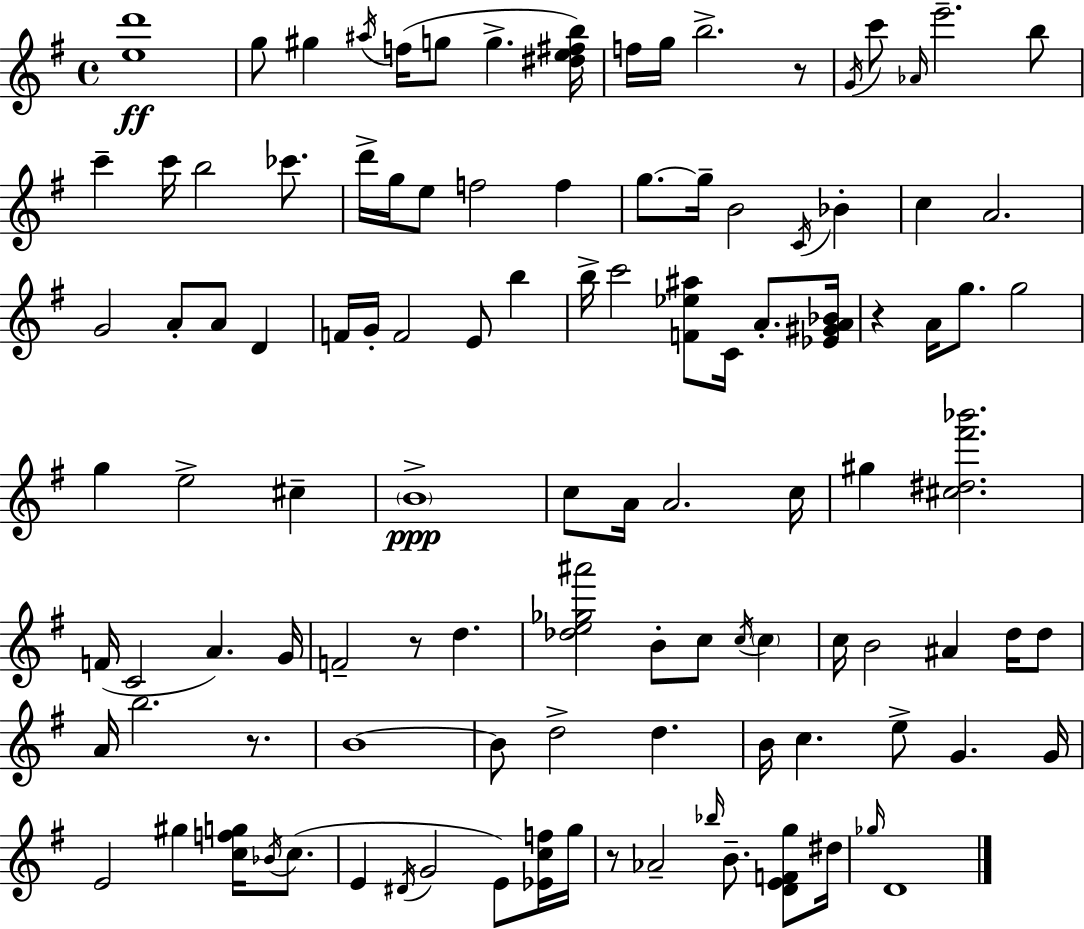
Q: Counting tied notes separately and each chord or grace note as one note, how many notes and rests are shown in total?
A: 110